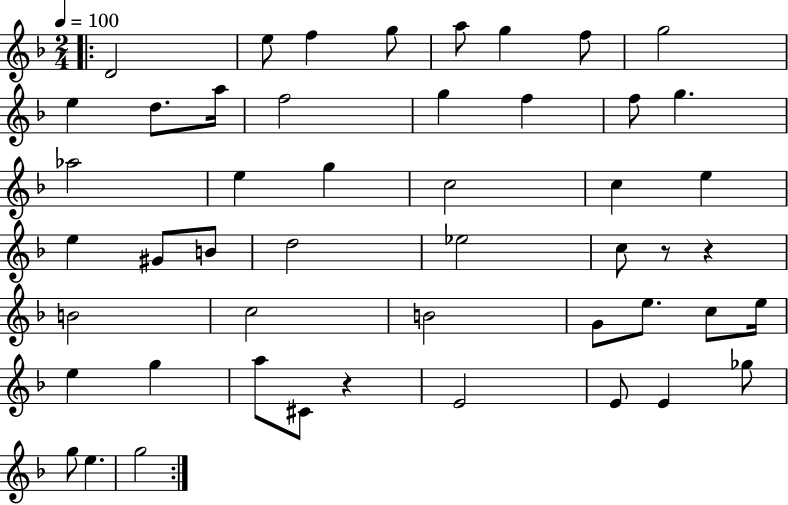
D4/h E5/e F5/q G5/e A5/e G5/q F5/e G5/h E5/q D5/e. A5/s F5/h G5/q F5/q F5/e G5/q. Ab5/h E5/q G5/q C5/h C5/q E5/q E5/q G#4/e B4/e D5/h Eb5/h C5/e R/e R/q B4/h C5/h B4/h G4/e E5/e. C5/e E5/s E5/q G5/q A5/e C#4/e R/q E4/h E4/e E4/q Gb5/e G5/e E5/q. G5/h